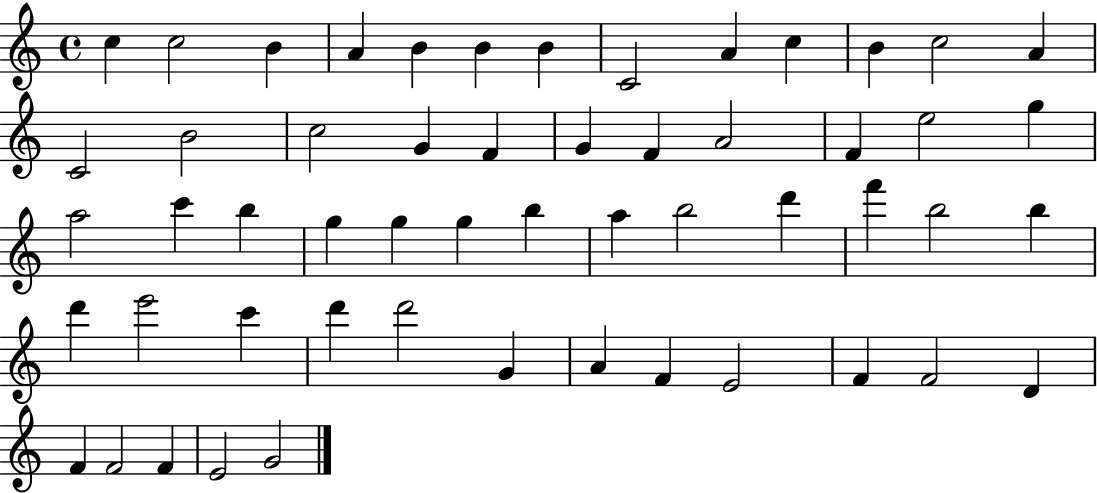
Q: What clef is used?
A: treble